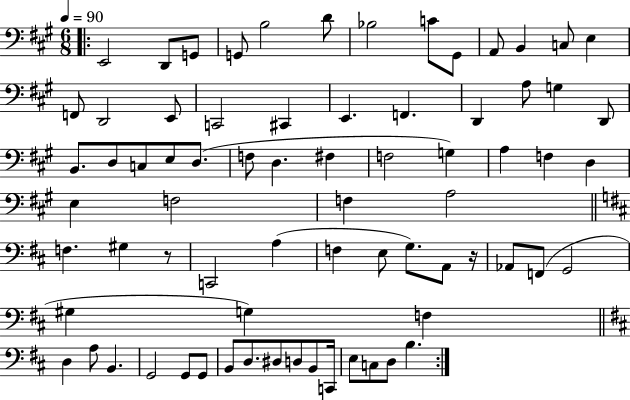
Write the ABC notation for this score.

X:1
T:
M:6/8
L:1/8
Q:1/4=90
K:A clef=bass
|: E,,4 D,, =G,, | =G,, B,4 D | _B,4 =C G,, | A,, B,,2 =C, E,2 |
=F,, D,,4 E,, | =C,,4 ^C,,2 | E,,3 =F,,3 | D,,2 A, =G,2 D,, |
B,,3/2 D, =C, E, (D,3/2 | =F, D,3 ^F,2 | =F,4 =G,2) | A,2 =F,2 D,2 |
E,2 =F,4 | =F,2 A,4 ||
K:Bm clef=bass
=F,3 ^G,2 z | =C,,4 (A,2 | =F,2 E, G,3/2) A,, z/2 | _A,, (=F,, G,,4 |
^G,2 =G,2) =F,2 ||
K:Bm clef=bass
D,2 A, B,,3 | G,,4 G,, G,, | B,, D,3/2 ^D, =D, B,, =C,,/2 | E, =C, D, B,3 :|